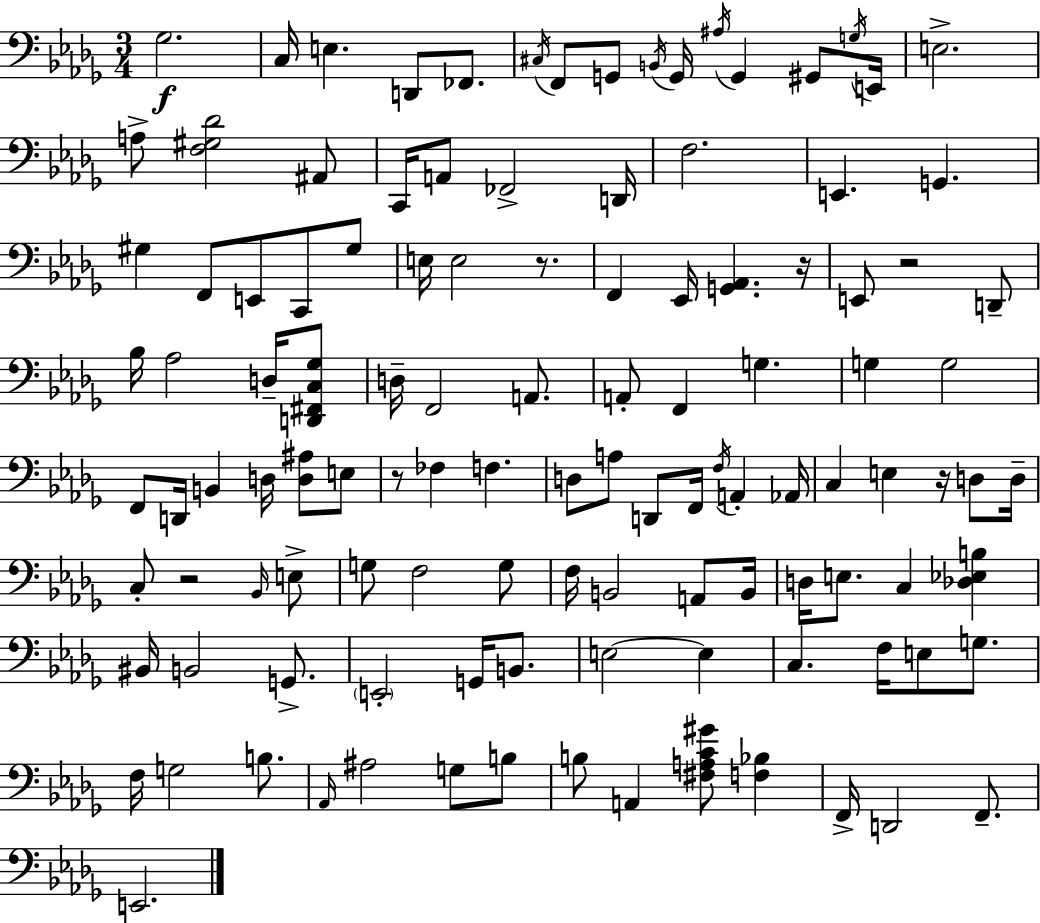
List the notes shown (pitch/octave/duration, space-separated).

Gb3/h. C3/s E3/q. D2/e Fb2/e. {C#3/s} F2/e G2/e {B2/s} G2/s {A#3/s} G2/q G#2/e {G3/s} E2/s E3/h. A3/e [F3,G#3,Db4]/h A#2/e C2/s A2/e Fb2/h D2/s F3/h. E2/q. G2/q. G#3/q F2/e E2/e C2/e G#3/e E3/s E3/h R/e. F2/q Eb2/s [G2,Ab2]/q. R/s E2/e R/h D2/e Bb3/s Ab3/h D3/s [D2,F#2,C3,Gb3]/e D3/s F2/h A2/e. A2/e F2/q G3/q. G3/q G3/h F2/e D2/s B2/q D3/s [D3,A#3]/e E3/e R/e Fb3/q F3/q. D3/e A3/e D2/e F2/s {F3/s} A2/q Ab2/s C3/q E3/q R/s D3/e D3/s C3/e R/h {Bb2/s} E3/e G3/e F3/h G3/e F3/s B2/h A2/e B2/s D3/s E3/e. C3/q [Db3,Eb3,B3]/q B#2/s B2/h G2/e. E2/h G2/s B2/e. E3/h E3/q C3/q. F3/s E3/e G3/e. F3/s G3/h B3/e. {Ab2/s} A#3/h G3/e B3/e B3/e A2/q [F#3,A3,C4,G#4]/e [F3,Bb3]/q F2/s D2/h F2/e. E2/h.